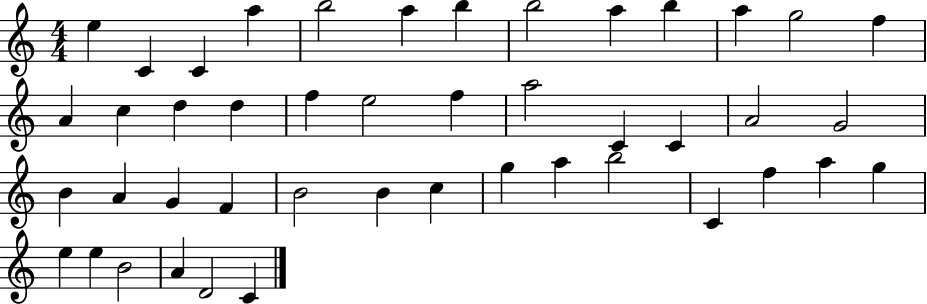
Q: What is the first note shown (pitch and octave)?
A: E5